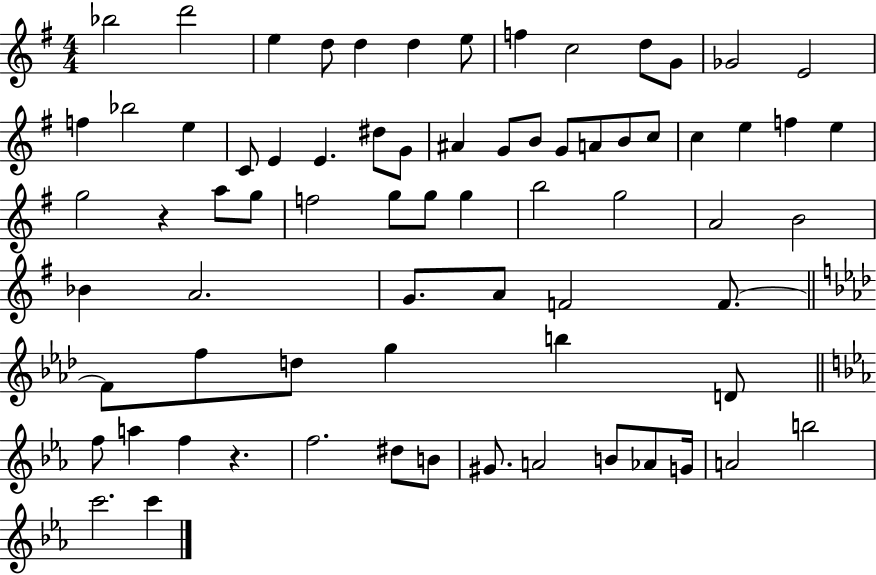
{
  \clef treble
  \numericTimeSignature
  \time 4/4
  \key g \major
  bes''2 d'''2 | e''4 d''8 d''4 d''4 e''8 | f''4 c''2 d''8 g'8 | ges'2 e'2 | \break f''4 bes''2 e''4 | c'8 e'4 e'4. dis''8 g'8 | ais'4 g'8 b'8 g'8 a'8 b'8 c''8 | c''4 e''4 f''4 e''4 | \break g''2 r4 a''8 g''8 | f''2 g''8 g''8 g''4 | b''2 g''2 | a'2 b'2 | \break bes'4 a'2. | g'8. a'8 f'2 f'8.~ | \bar "||" \break \key aes \major f'8 f''8 d''8 g''4 b''4 d'8 | \bar "||" \break \key ees \major f''8 a''4 f''4 r4. | f''2. dis''8 b'8 | gis'8. a'2 b'8 aes'8 g'16 | a'2 b''2 | \break c'''2. c'''4 | \bar "|."
}